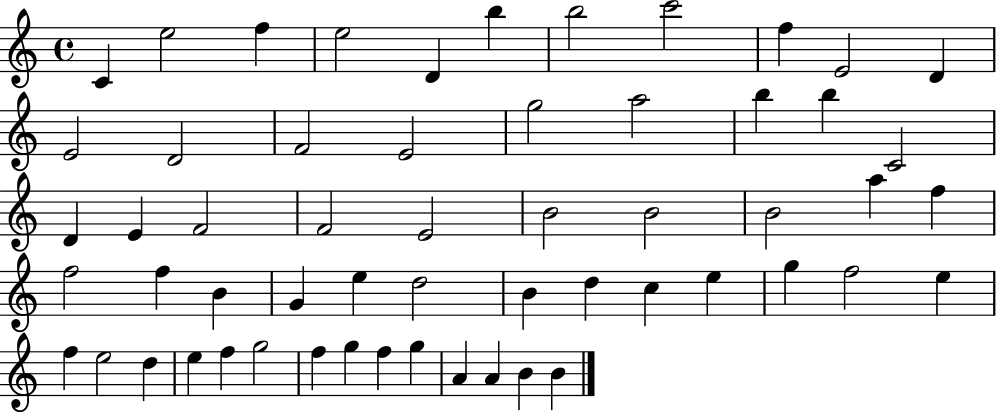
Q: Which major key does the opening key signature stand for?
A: C major